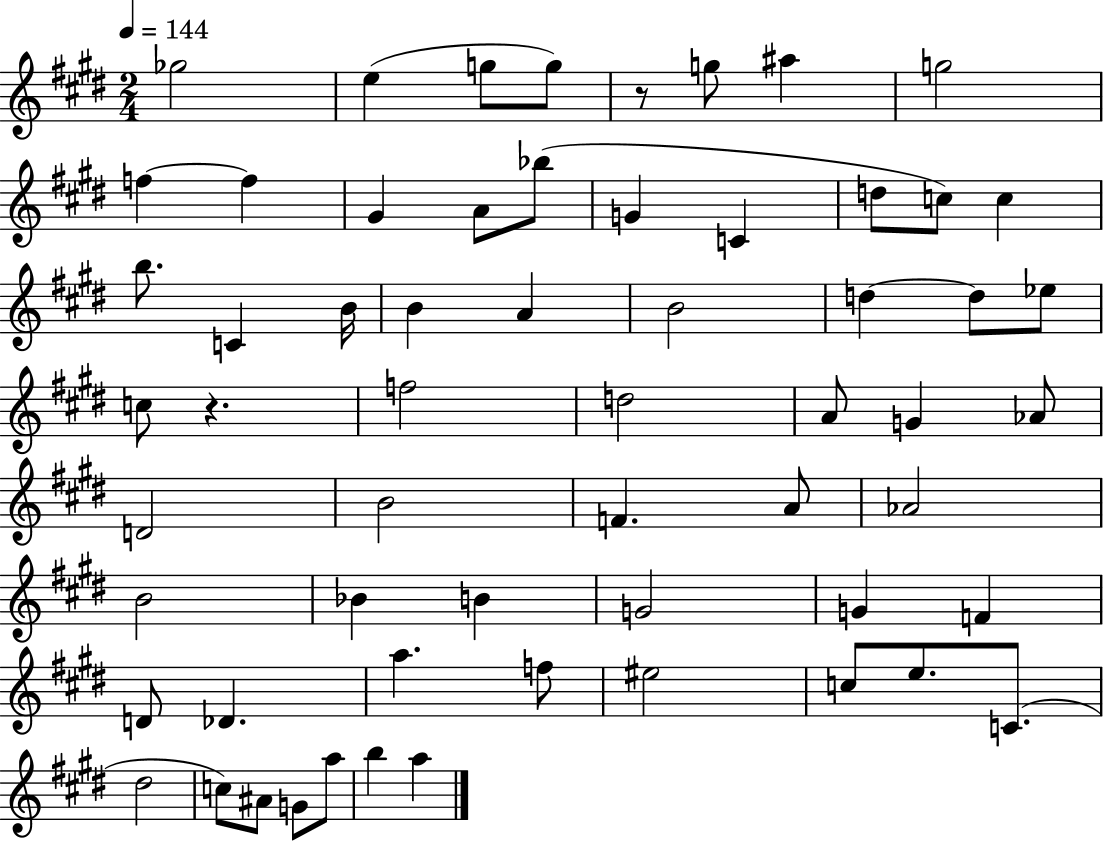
{
  \clef treble
  \numericTimeSignature
  \time 2/4
  \key e \major
  \tempo 4 = 144
  ges''2 | e''4( g''8 g''8) | r8 g''8 ais''4 | g''2 | \break f''4~ f''4 | gis'4 a'8 bes''8( | g'4 c'4 | d''8 c''8) c''4 | \break b''8. c'4 b'16 | b'4 a'4 | b'2 | d''4~ d''8 ees''8 | \break c''8 r4. | f''2 | d''2 | a'8 g'4 aes'8 | \break d'2 | b'2 | f'4. a'8 | aes'2 | \break b'2 | bes'4 b'4 | g'2 | g'4 f'4 | \break d'8 des'4. | a''4. f''8 | eis''2 | c''8 e''8. c'8.( | \break dis''2 | c''8) ais'8 g'8 a''8 | b''4 a''4 | \bar "|."
}